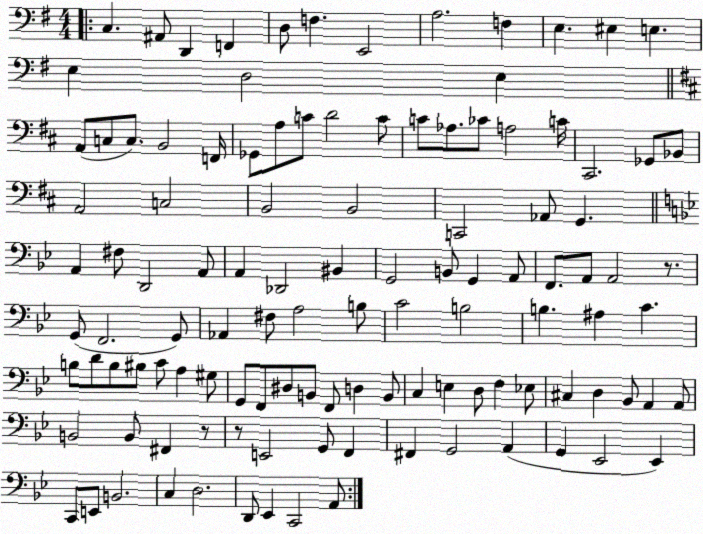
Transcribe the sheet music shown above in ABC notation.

X:1
T:
M:4/4
L:1/8
K:G clef=bass
|: C,3 ^A,, D,,2 =F,,2 | D, =F,3 E,,4 | A,6 =F,2 | E,3 ^E,2 =E,3 |
E,2 D,4 E,2 ||
K:D clef=bass
(A,, =C, =C,3/2) B,,4 =F,,/2 | _G,, A, =C D4 =C | =C _A,3/2 _C =A,4 =C/2 | C,,6 _G,, _B,, |
A,,4 =C,4 | B,,4 B,,4 | =C,,4 _A,, G,,3 ||
K:Bb clef=bass
A,,2 ^F, D,,4 A,, | A,,2 _D,,4 ^B,,2 | G,,4 =B,, G,,2 A,, | F,,3/2 A,, A,,4 z3/2 |
(G,, F,,6 G,,) | _A,,2 ^F, =A,4 =B, | C4 =B,4 | =B,3 ^A,2 C3 |
=B, D =B, ^B, C A,2 ^G, | G,, F,, ^D, =B,, F,, =D,2 =B,, | C,2 =E,2 D, F,2 _E, | ^C,2 D,2 B,, A,,2 A,, |
=B,,4 =B,, ^F,,2 z | z =E,,4 G,, F,,2 | ^F,,2 G,,4 (A,,2 | G,,2 E,,4 E,,2) |
C,, =E,, =B,,6 | C,2 D,6 | D,, E,,2 C,,4 A,, :|